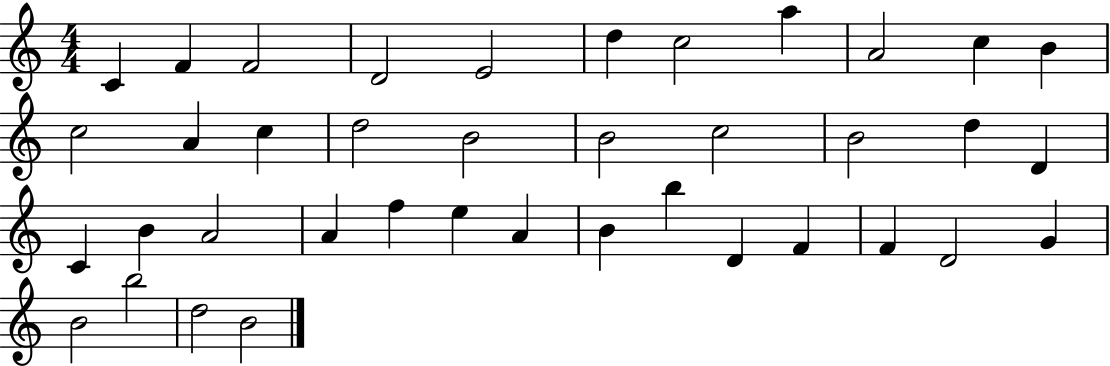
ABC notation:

X:1
T:
M:4/4
L:1/8
K:C
C2 F2 F4 | D4 E4 | d2 c4 a2 | A4 c2 B2 |
c4 A2 c2 | d4 B4 | B4 c4 | B4 d2 D2 |
C2 B2 A4 | A2 f2 e2 A2 | B2 b2 D2 F2 | F2 D4 G2 |
B4 b4 | d4 B4 |]